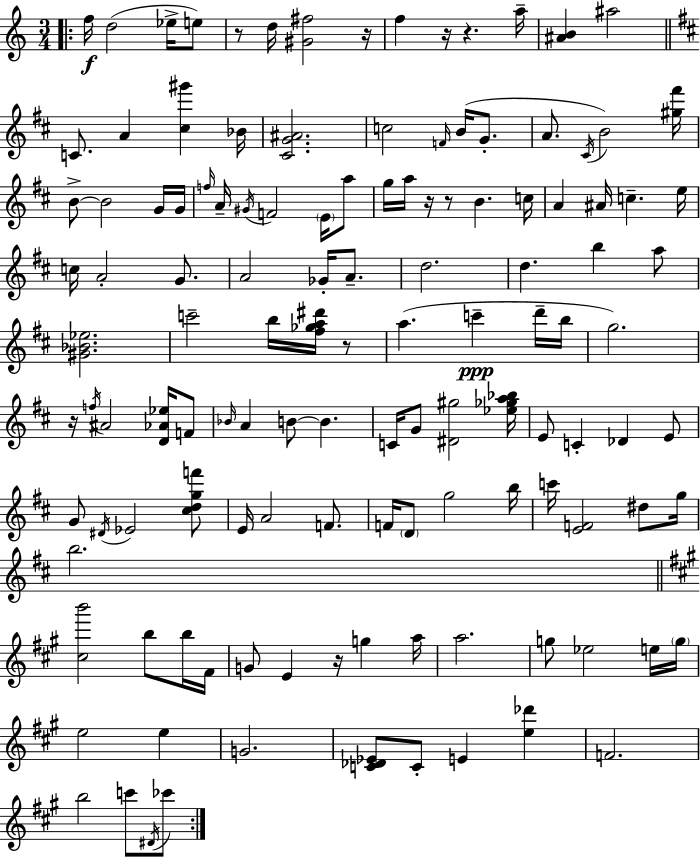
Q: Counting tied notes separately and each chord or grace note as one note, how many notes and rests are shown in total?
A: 126